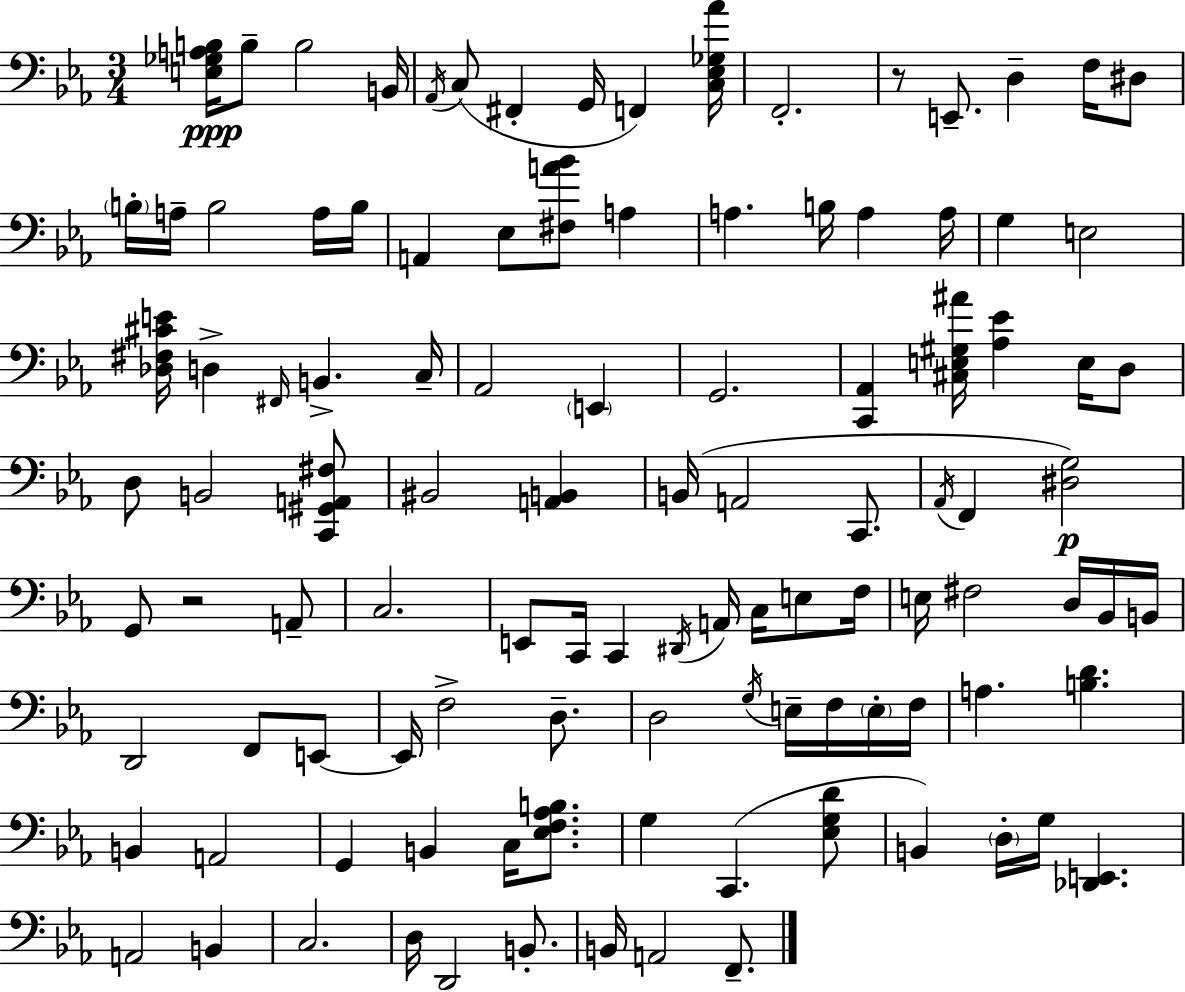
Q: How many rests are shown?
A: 2